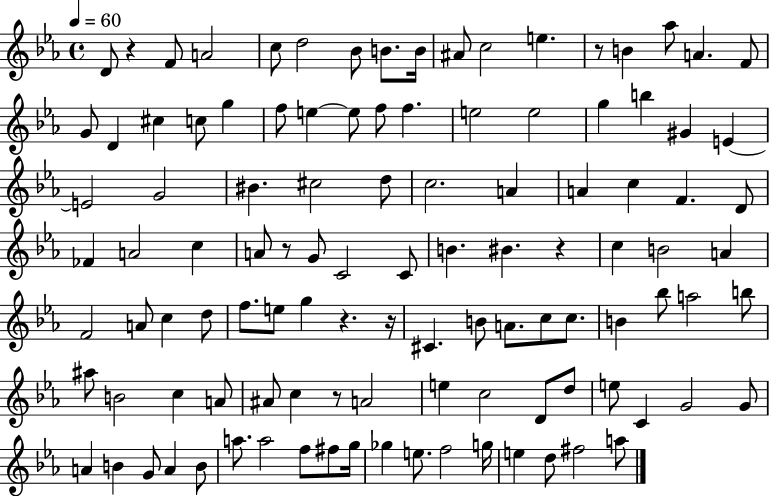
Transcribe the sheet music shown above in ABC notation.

X:1
T:
M:C
L:1/8
Q:1/4=60
K:Eb
D z2 F =A4 | c d4 B =B3/2 =B/2 | ^A c4 =e3 | z =B2 a =A3 F |
G D2 ^c2 =c g2 | f =e2- =e f f3 | =e4 =e4 | g2 =b2 ^G2 =E2- |
=E4 G4 | ^B3 ^c4 d | c6 =A2 | =A2 c2 F3 D |
_F2 =A4 c2 | =A z G C4 C | =B3 ^B3 z2 | c2 =B4 =A2 |
F4 =A c2 d | f3/2 =e g2 z3 z/2 | ^C3 =B =A3/2 =c =c3/2 | =B2 _b =a4 =b |
^a =B4 c2 =A | ^A c2 z =A4 | =e2 c4 D d | =e C2 G4 G |
=A2 =B2 G =A2 =B | =a3/2 =a4 f ^f g/2 | _g2 =e3/2 f4 =g/2 | =e2 d ^f4 =a |]